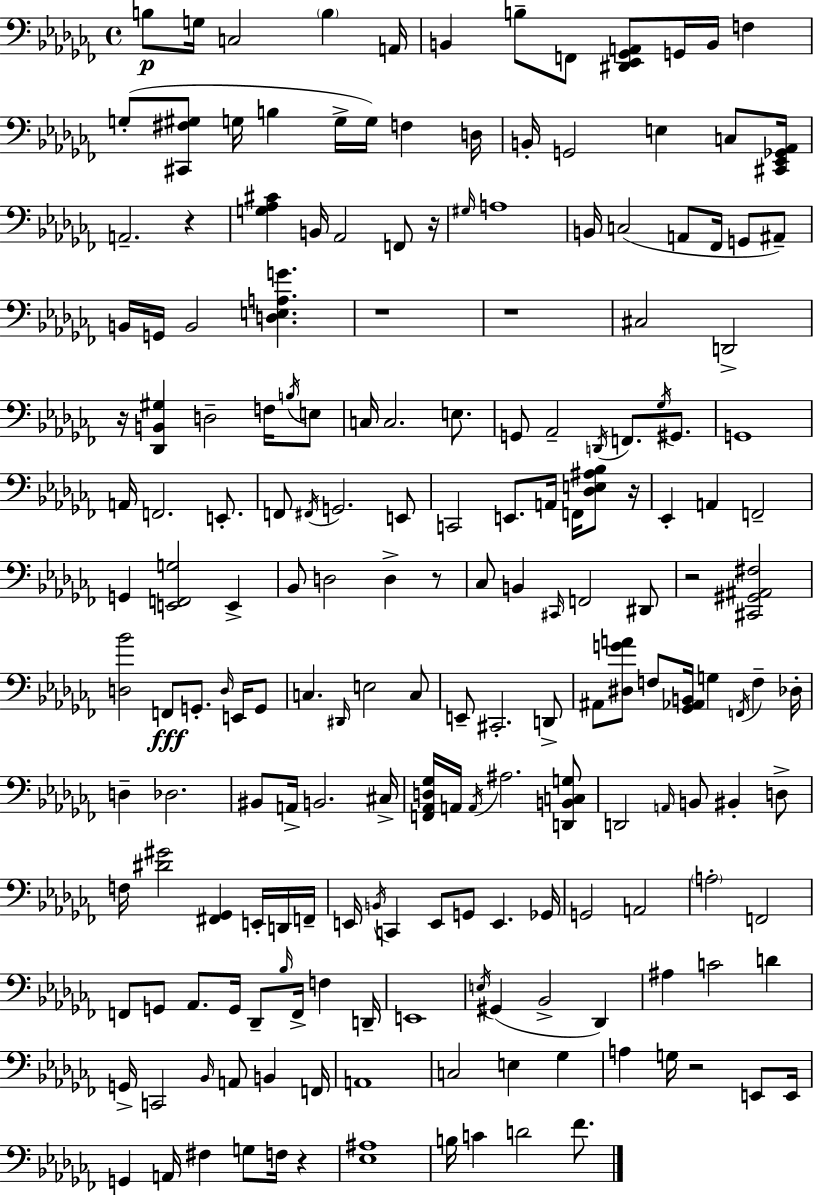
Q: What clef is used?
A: bass